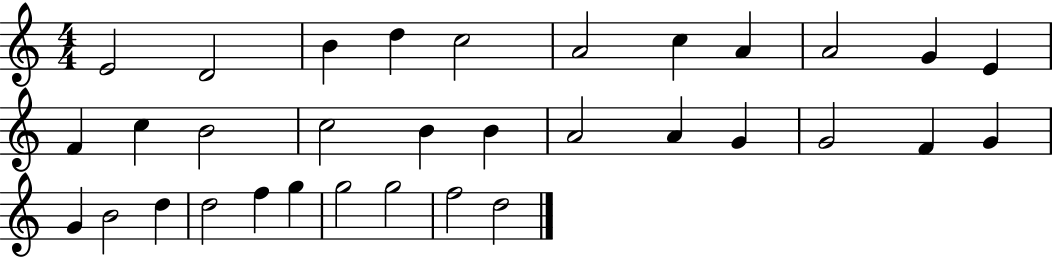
X:1
T:
M:4/4
L:1/8
K:C
E4 D4 | B2 d2 c4 | A4 c2 A2 | A4 G2 E2 |
F2 c2 B4 | c4 B2 B2 | A4 A2 G2 | G4 F2 G2 |
G2 B4 d2 | d4 f2 g2 | g4 g4 | f4 d4 |]